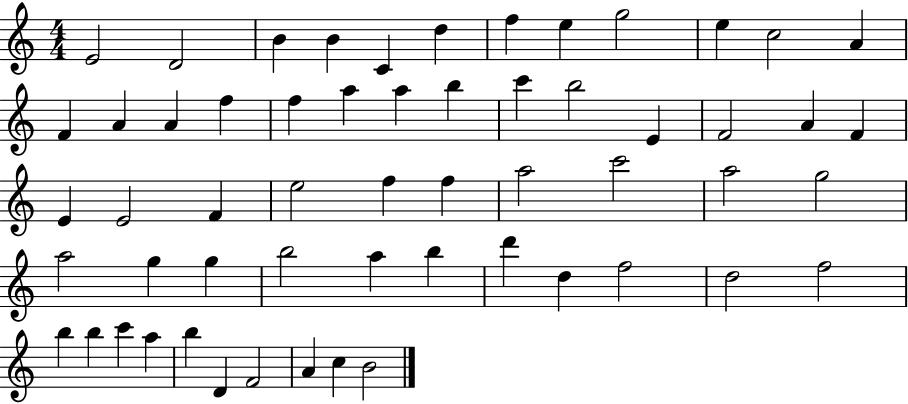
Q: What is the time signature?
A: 4/4